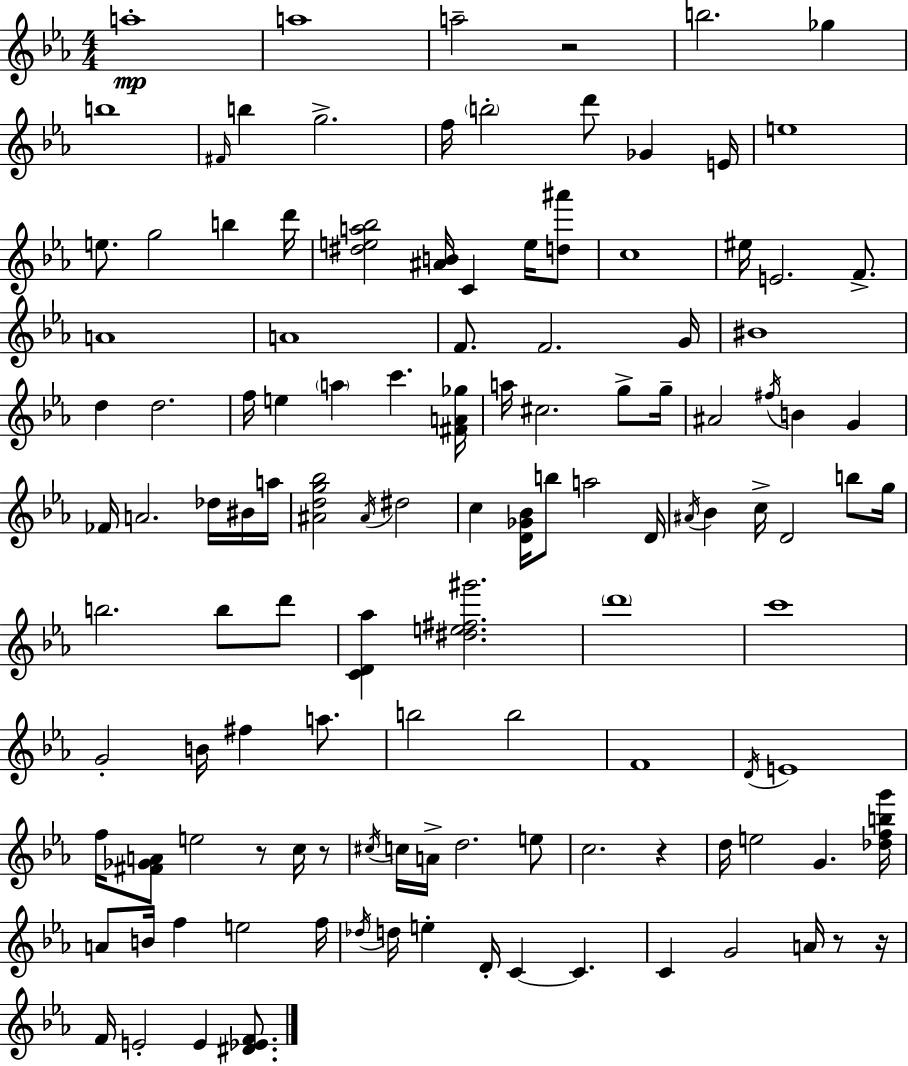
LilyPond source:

{
  \clef treble
  \numericTimeSignature
  \time 4/4
  \key c \minor
  a''1-.\mp | a''1 | a''2-- r2 | b''2. ges''4 | \break b''1 | \grace { fis'16 } b''4 g''2.-> | f''16 \parenthesize b''2-. d'''8 ges'4 e'16 | e''1 | \break e''8. g''2 b''4 d'''16 | <dis'' e'' a'' bes''>2 <ais' b'>16 c'4 e''16 <d'' ais'''>8 | c''1 | eis''16 e'2. f'8.-> | \break a'1 | a'1 | f'8. f'2. g'16 | bis'1 | \break d''4 d''2. | f''16 e''4 \parenthesize a''4 c'''4. <fis' a' ges''>16 | a''16 cis''2. g''8-> g''16-- | ais'2 \acciaccatura { fis''16 } b'4 g'4 | \break fes'16 a'2. des''16 bis'16 a''16 | <ais' d'' g'' bes''>2 \acciaccatura { ais'16 } dis''2 | c''4 <d' ges' bes'>16 b''8 a''2 d'16 | \acciaccatura { ais'16 } bes'4 c''16-> d'2 b''8 g''16 | \break b''2. b''8 d'''8 | <c' d' aes''>4 <dis'' e'' fis'' gis'''>2. | \parenthesize d'''1 | c'''1 | \break g'2-. b'16 fis''4 a''8. | b''2 b''2 | f'1 | \acciaccatura { d'16 } e'1 | \break f''16 <fis' ges' a'>8 e''2 r8 c''16 r8 | \acciaccatura { cis''16 } c''16 a'16-> d''2. e''8 | c''2. r4 | d''16 e''2 g'4. <des'' f'' b'' g'''>16 | \break a'8 b'16 f''4 e''2 f''16 | \acciaccatura { des''16 } d''16 e''4-. d'16-. c'4~ c'4. | c'4 g'2 a'16 r8 r16 | f'16 e'2-. e'4 <dis' ees' f'>8. | \break \bar "|."
}